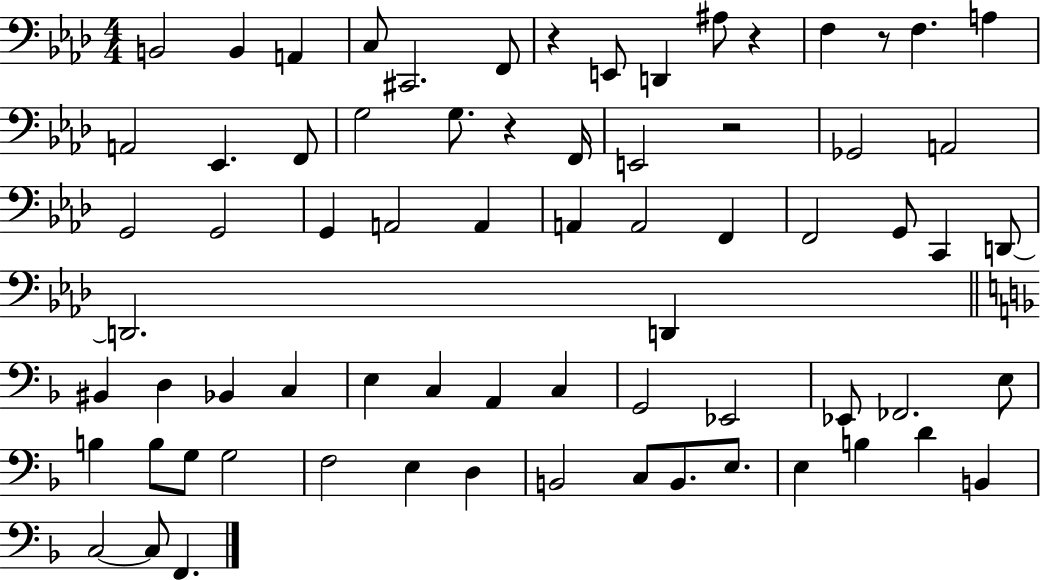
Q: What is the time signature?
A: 4/4